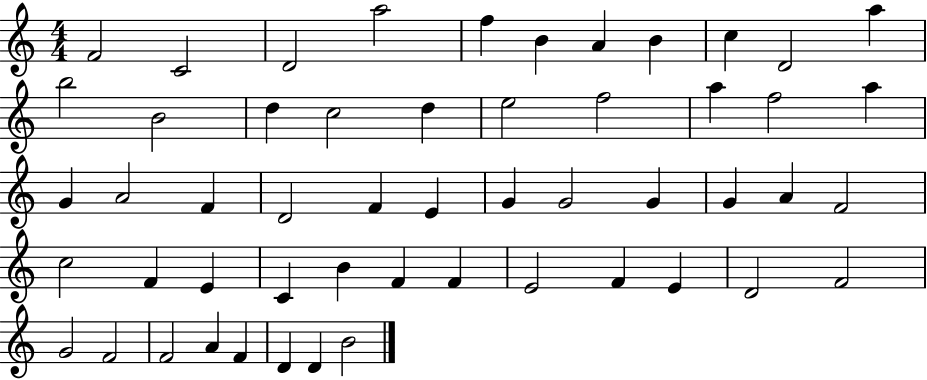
X:1
T:
M:4/4
L:1/8
K:C
F4 C4 | D4 a4 | f2 B2 A2 B2 | c2 D4 a2 |
b4 B4 | d2 c4 d2 | e4 f4 | a2 f4 a2 |
G2 A4 F2 | D4 F2 E2 | G2 G4 G2 | G2 A2 F4 |
c4 F2 E2 | C2 B2 F2 F2 | E4 F2 E2 | D4 F4 |
G4 F4 | F4 A2 F2 | D2 D2 B4 |]